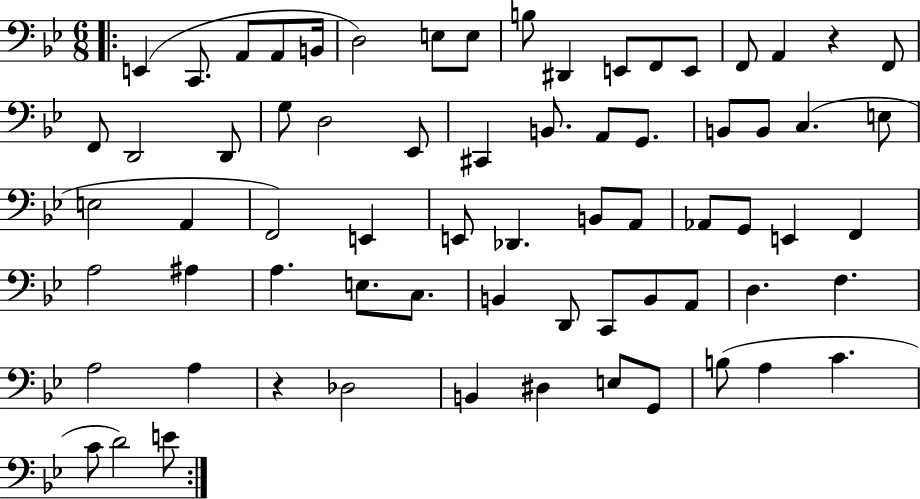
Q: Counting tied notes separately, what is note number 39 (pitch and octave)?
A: Ab2